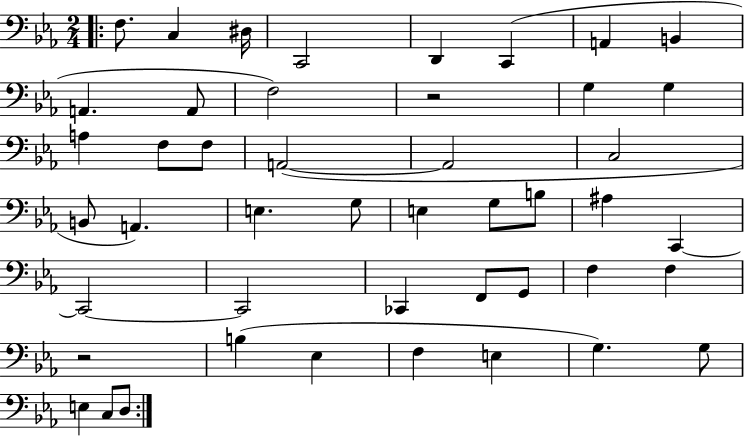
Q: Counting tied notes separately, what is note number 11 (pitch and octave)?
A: F3